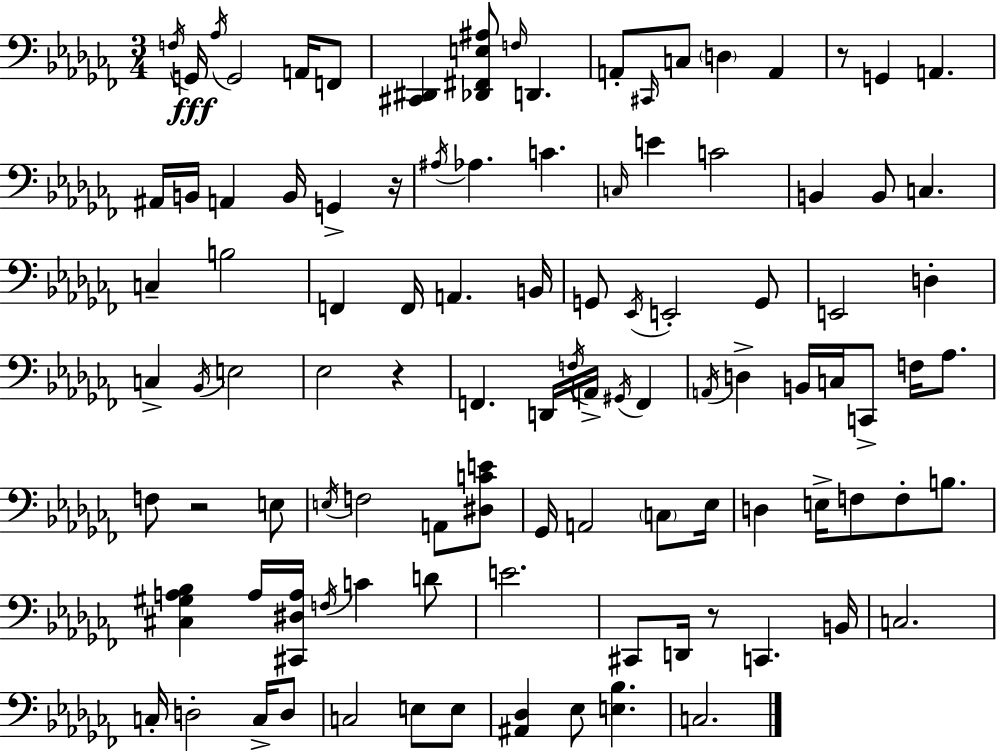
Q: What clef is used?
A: bass